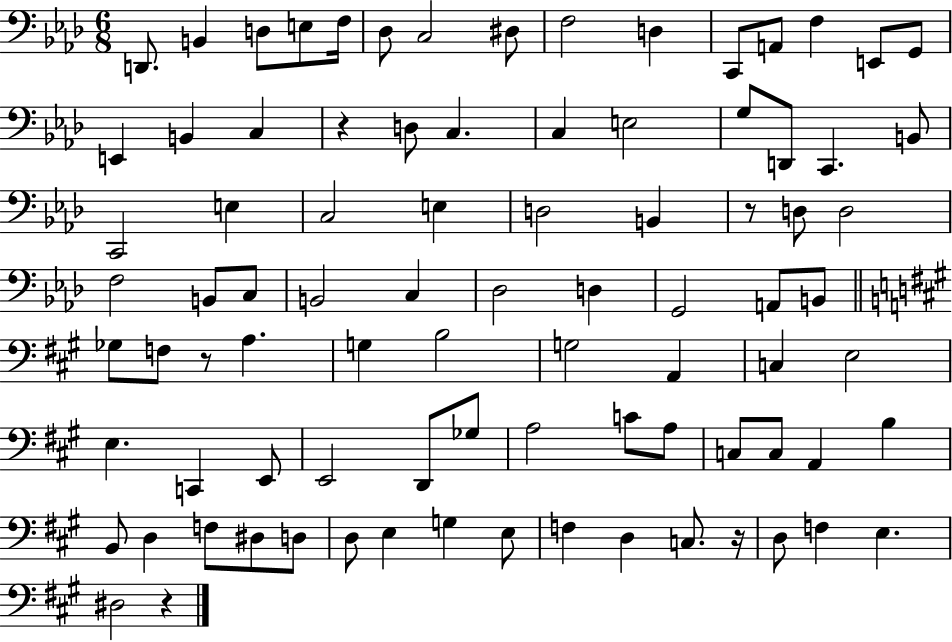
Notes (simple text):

D2/e. B2/q D3/e E3/e F3/s Db3/e C3/h D#3/e F3/h D3/q C2/e A2/e F3/q E2/e G2/e E2/q B2/q C3/q R/q D3/e C3/q. C3/q E3/h G3/e D2/e C2/q. B2/e C2/h E3/q C3/h E3/q D3/h B2/q R/e D3/e D3/h F3/h B2/e C3/e B2/h C3/q Db3/h D3/q G2/h A2/e B2/e Gb3/e F3/e R/e A3/q. G3/q B3/h G3/h A2/q C3/q E3/h E3/q. C2/q E2/e E2/h D2/e Gb3/e A3/h C4/e A3/e C3/e C3/e A2/q B3/q B2/e D3/q F3/e D#3/e D3/e D3/e E3/q G3/q E3/e F3/q D3/q C3/e. R/s D3/e F3/q E3/q. D#3/h R/q